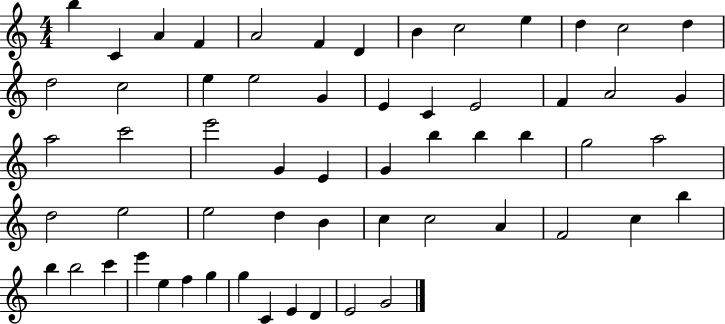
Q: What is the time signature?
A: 4/4